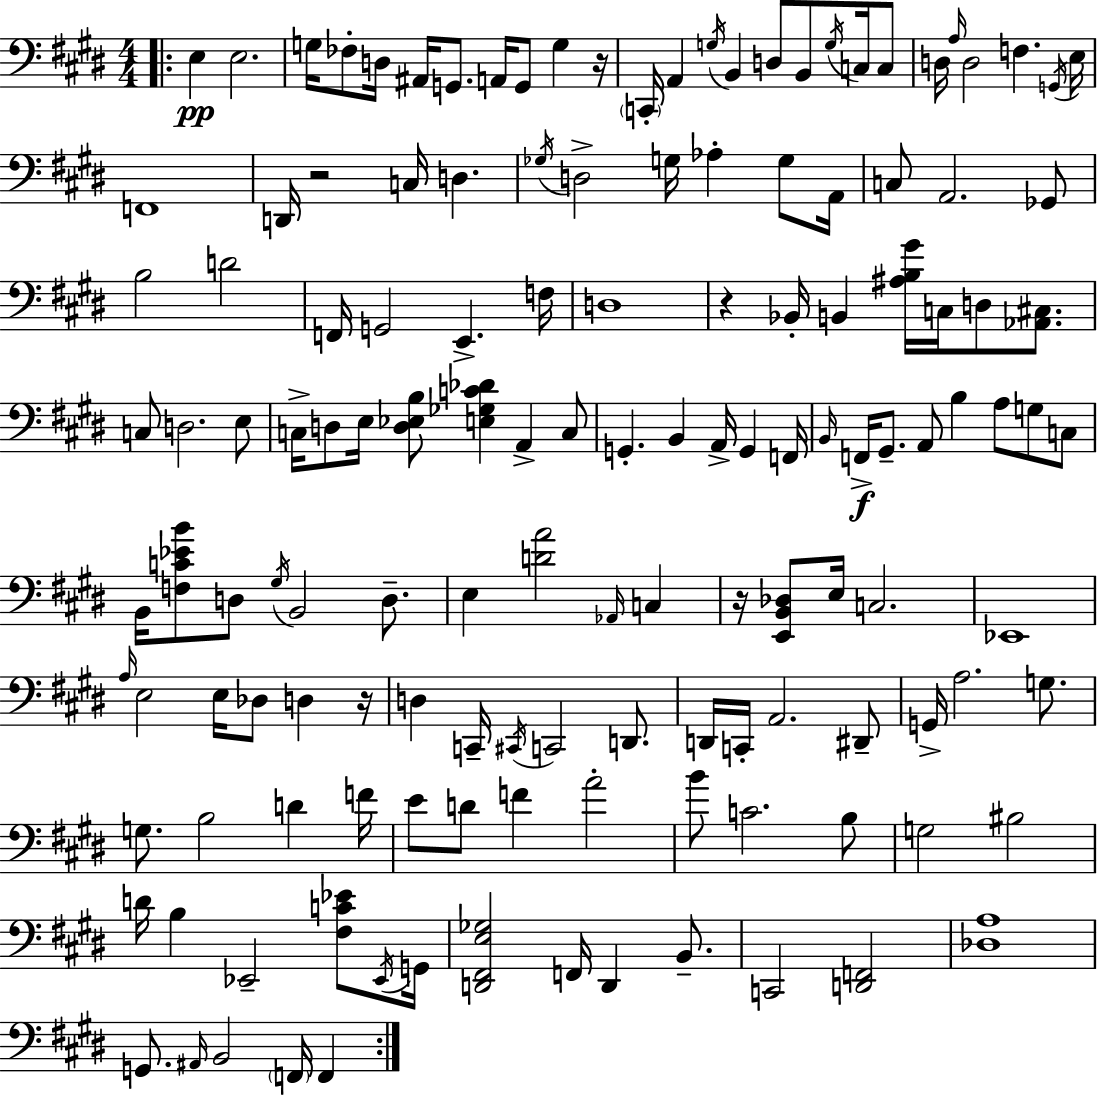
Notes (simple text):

E3/q E3/h. G3/s Fb3/e D3/s A#2/s G2/e. A2/s G2/e G3/q R/s C2/s A2/q {G3/s} B2/q D3/e B2/e {G3/s} C3/s C3/e D3/s {A3/s} D3/h F3/q. {G2/s} E3/s F2/w D2/s R/h C3/s D3/q. {Gb3/s} D3/h G3/s Ab3/q G3/e A2/s C3/e A2/h. Gb2/e B3/h D4/h F2/s G2/h E2/q. F3/s D3/w R/q Bb2/s B2/q [A#3,B3,G#4]/s C3/s D3/e [Ab2,C#3]/e. C3/e D3/h. E3/e C3/s D3/e E3/s [D3,Eb3,B3]/e [E3,Gb3,C4,Db4]/q A2/q C3/e G2/q. B2/q A2/s G2/q F2/s {B2/s} F2/s G#2/e. A2/e B3/q A3/e G3/e C3/e B2/s [F3,C4,Eb4,B4]/e D3/e {G#3/s} B2/h D3/e. E3/q [D4,A4]/h {Ab2/s} C3/q R/s [E2,B2,Db3]/e E3/s C3/h. Eb2/w {A3/s} E3/h E3/s Db3/e D3/q R/s D3/q C2/s {C#2/s} C2/h D2/e. D2/s C2/s A2/h. D#2/e G2/s A3/h. G3/e. G3/e. B3/h D4/q F4/s E4/e D4/e F4/q A4/h B4/e C4/h. B3/e G3/h B#3/h D4/s B3/q Eb2/h [F#3,C4,Eb4]/e {Eb2/s} G2/s [D2,F#2,E3,Gb3]/h F2/s D2/q B2/e. C2/h [D2,F2]/h [Db3,A3]/w G2/e. {A#2/s} B2/h F2/s F2/q